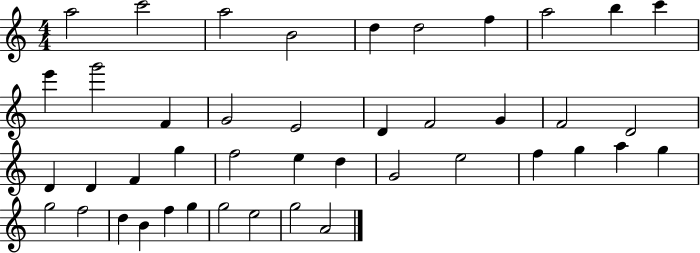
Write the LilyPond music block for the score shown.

{
  \clef treble
  \numericTimeSignature
  \time 4/4
  \key c \major
  a''2 c'''2 | a''2 b'2 | d''4 d''2 f''4 | a''2 b''4 c'''4 | \break e'''4 g'''2 f'4 | g'2 e'2 | d'4 f'2 g'4 | f'2 d'2 | \break d'4 d'4 f'4 g''4 | f''2 e''4 d''4 | g'2 e''2 | f''4 g''4 a''4 g''4 | \break g''2 f''2 | d''4 b'4 f''4 g''4 | g''2 e''2 | g''2 a'2 | \break \bar "|."
}